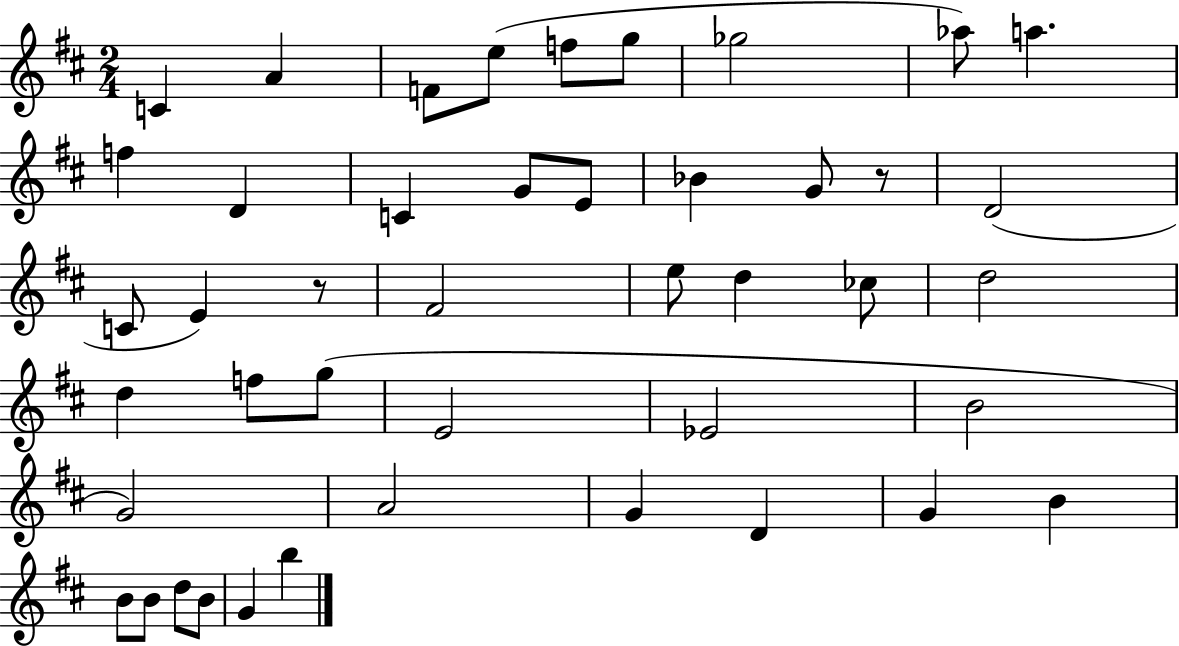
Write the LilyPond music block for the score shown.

{
  \clef treble
  \numericTimeSignature
  \time 2/4
  \key d \major
  c'4 a'4 | f'8 e''8( f''8 g''8 | ges''2 | aes''8) a''4. | \break f''4 d'4 | c'4 g'8 e'8 | bes'4 g'8 r8 | d'2( | \break c'8 e'4) r8 | fis'2 | e''8 d''4 ces''8 | d''2 | \break d''4 f''8 g''8( | e'2 | ees'2 | b'2 | \break g'2) | a'2 | g'4 d'4 | g'4 b'4 | \break b'8 b'8 d''8 b'8 | g'4 b''4 | \bar "|."
}